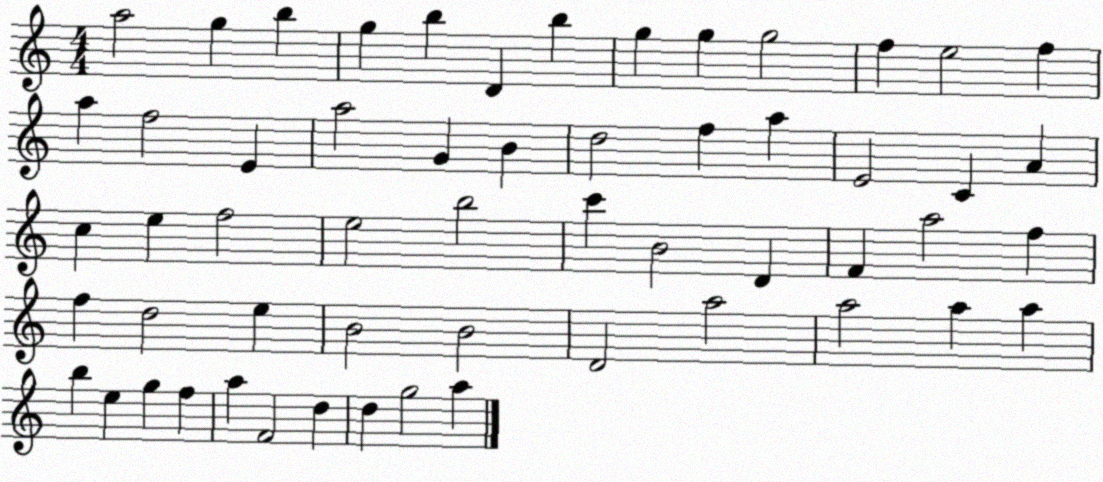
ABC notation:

X:1
T:
M:4/4
L:1/8
K:C
a4 g2 b2 | g2 b2 D2 b2 | g2 g2 g4 | f2 e4 f2 |
a2 f4 E2 | a4 G2 B2 | d4 f2 a2 | E4 C2 A2 |
c2 e2 f4 | e4 b4 | c'2 B4 D2 | F2 a4 f2 |
f2 d4 e2 | B4 B4 | D4 a4 | a4 a2 a2 |
b2 e2 g2 f2 | a2 F4 d2 | d2 g4 a2 |]